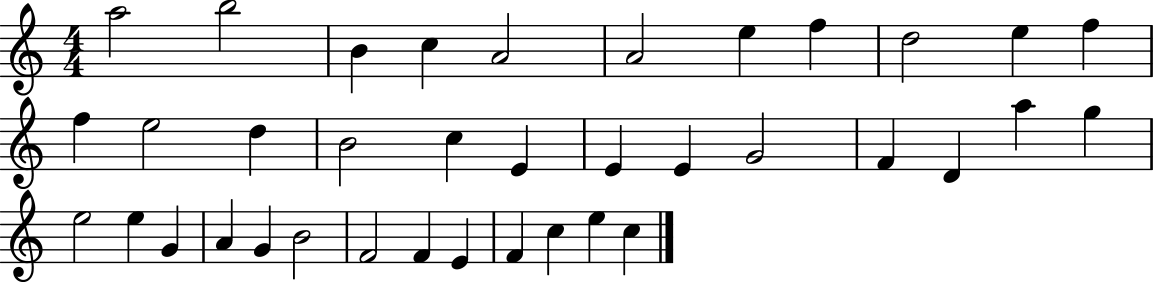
{
  \clef treble
  \numericTimeSignature
  \time 4/4
  \key c \major
  a''2 b''2 | b'4 c''4 a'2 | a'2 e''4 f''4 | d''2 e''4 f''4 | \break f''4 e''2 d''4 | b'2 c''4 e'4 | e'4 e'4 g'2 | f'4 d'4 a''4 g''4 | \break e''2 e''4 g'4 | a'4 g'4 b'2 | f'2 f'4 e'4 | f'4 c''4 e''4 c''4 | \break \bar "|."
}